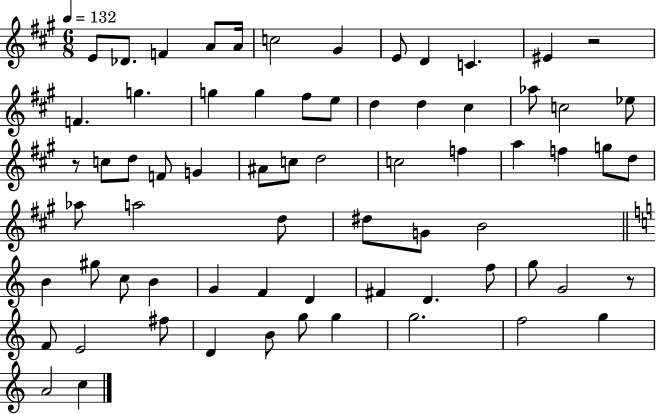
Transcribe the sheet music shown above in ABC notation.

X:1
T:
M:6/8
L:1/8
Q:1/4=132
K:A
E _D3/2 =F2 A A/2 | =c4 G2 | E D2 =C3 | ^E2 z4 |
=F3 =g3 | =g2 =g2 f e | d2 d2 c2 | _a =c4 _e |
z =c d =F =G2 | ^A =c d4 | =c4 =f2 | a2 =f2 =g d |
_a =a4 d | ^d =G B4 ||
K:Am
B2 ^g c B2 | G2 F2 D2 | ^F2 D3 =f | g G4 z |
F E4 ^f | D2 B g g2 | g6 | f4 g2 |
A4 c2 |]